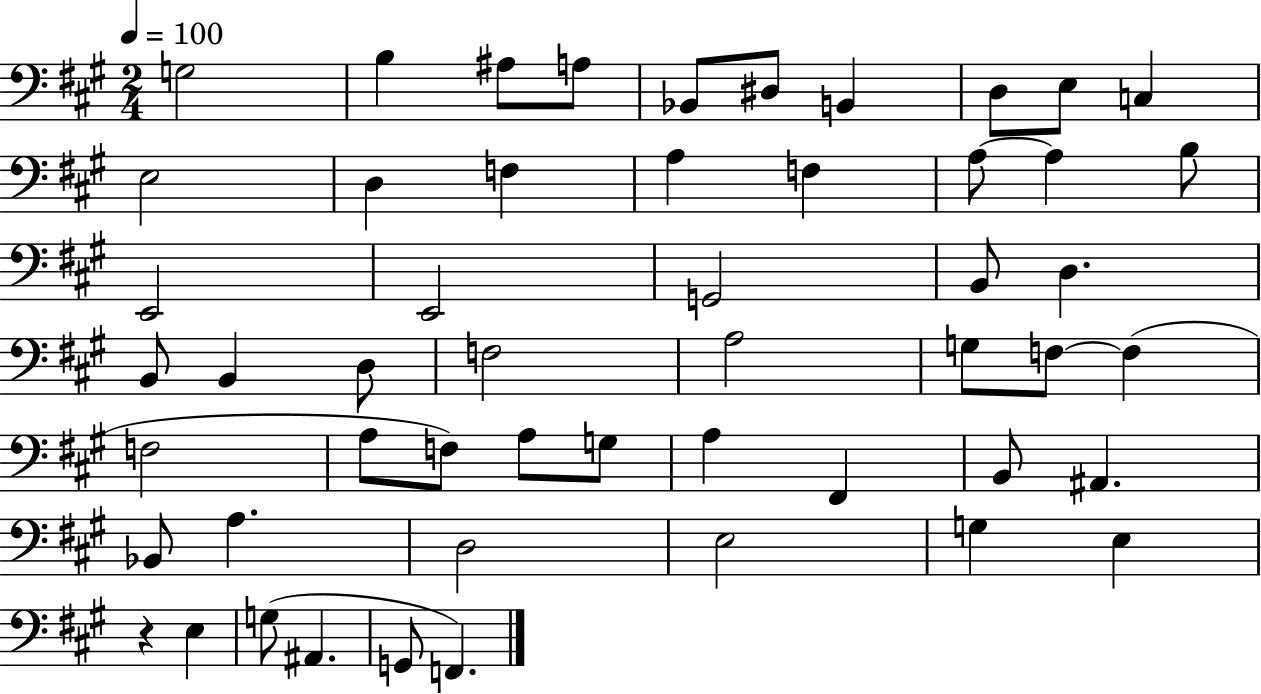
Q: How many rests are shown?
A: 1